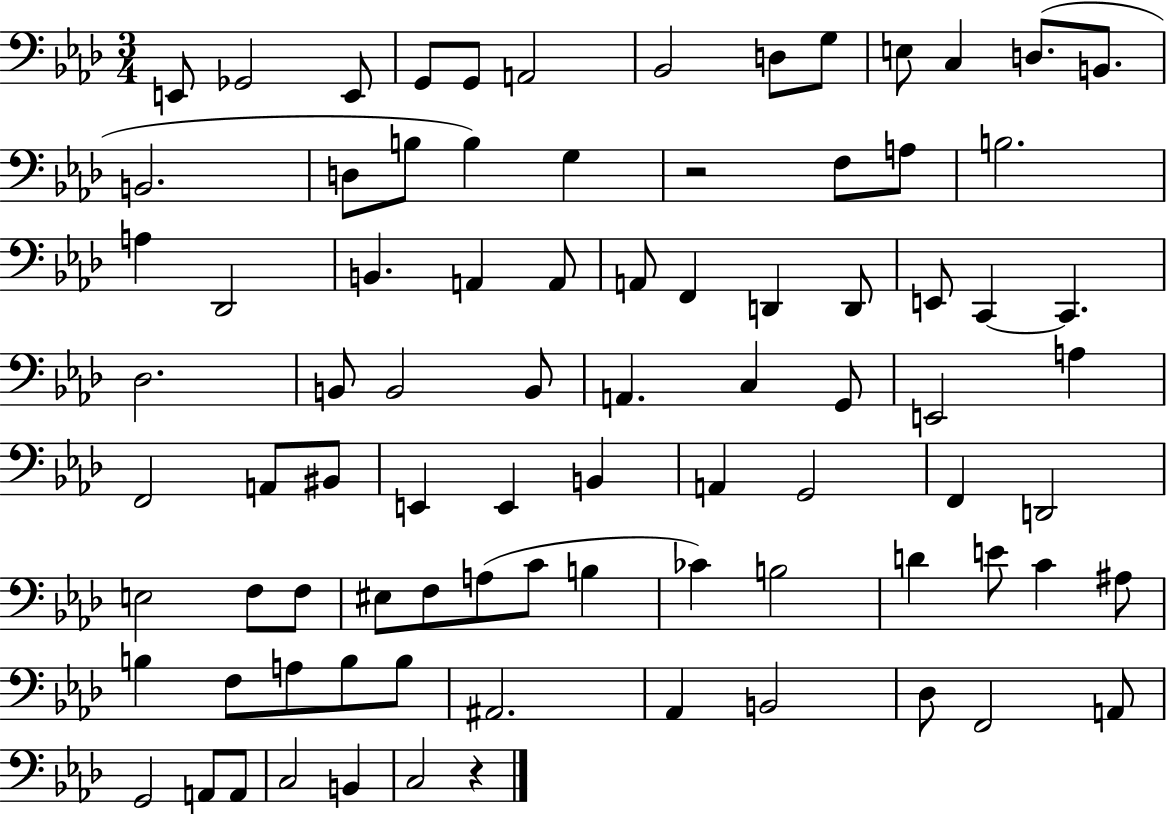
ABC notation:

X:1
T:
M:3/4
L:1/8
K:Ab clef=bass
=E,, _G,,4 =E,, | G,, G,, =A,,4 | B,,4 =D, G, | =E, C,2 (=D,3/2 =B,,3/2 |
=B,,6 | =D, =B, =B,2) G,2 | z4 F, =A, | =B,6 |
=A,2 D,,4 | =B,,3 =A,,2 =A,, | =A,, F,,2 =D,,2 =D,, | =E,, C,,2- C,,3 |
D,6 | =B,, =B,,4 =B,, | =A,,3 C,2 G,, | =E,,4 =A,2 |
F,,4 =A,, ^B,, | =E,,2 =E,,2 =B,,2 | =A,,2 G,,4 | F,,2 =D,,4 |
=E,4 F, F, | ^E, F, (=A, C =B,2 | _C2) =B,4 | =D2 =E C2 ^A, |
=B,2 F, =A, =B, =B, | ^A,,6 | A,,2 =B,,4 | D, F,,4 =A,, |
G,,4 =A,, =A,, | C,4 =B,,2 | C,4 z2 |]